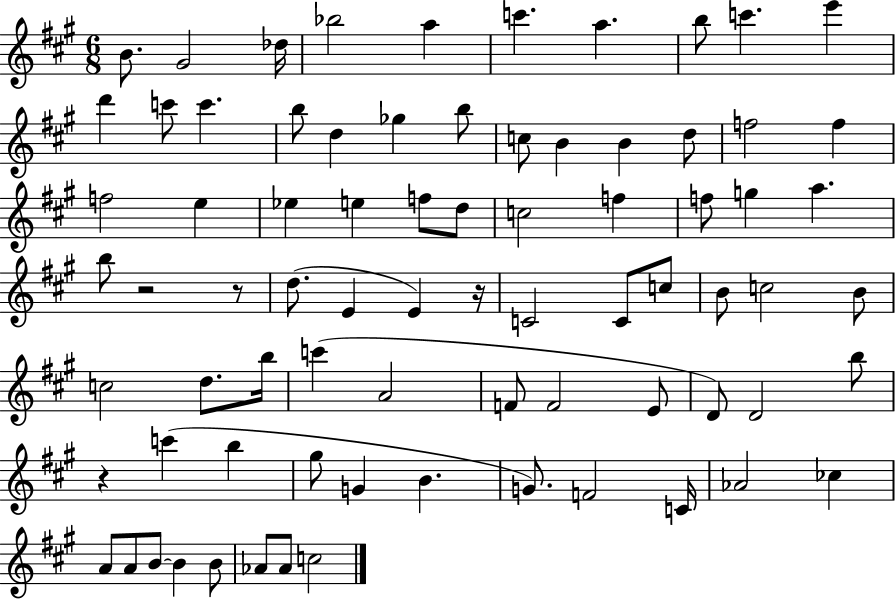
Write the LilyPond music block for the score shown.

{
  \clef treble
  \numericTimeSignature
  \time 6/8
  \key a \major
  b'8. gis'2 des''16 | bes''2 a''4 | c'''4. a''4. | b''8 c'''4. e'''4 | \break d'''4 c'''8 c'''4. | b''8 d''4 ges''4 b''8 | c''8 b'4 b'4 d''8 | f''2 f''4 | \break f''2 e''4 | ees''4 e''4 f''8 d''8 | c''2 f''4 | f''8 g''4 a''4. | \break b''8 r2 r8 | d''8.( e'4 e'4) r16 | c'2 c'8 c''8 | b'8 c''2 b'8 | \break c''2 d''8. b''16 | c'''4( a'2 | f'8 f'2 e'8 | d'8) d'2 b''8 | \break r4 c'''4( b''4 | gis''8 g'4 b'4. | g'8.) f'2 c'16 | aes'2 ces''4 | \break a'8 a'8 b'8~ b'4 b'8 | aes'8 aes'8 c''2 | \bar "|."
}